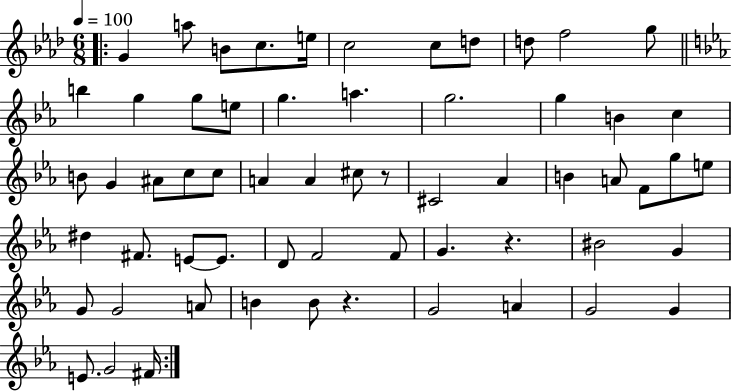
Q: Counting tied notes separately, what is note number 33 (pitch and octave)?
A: A4